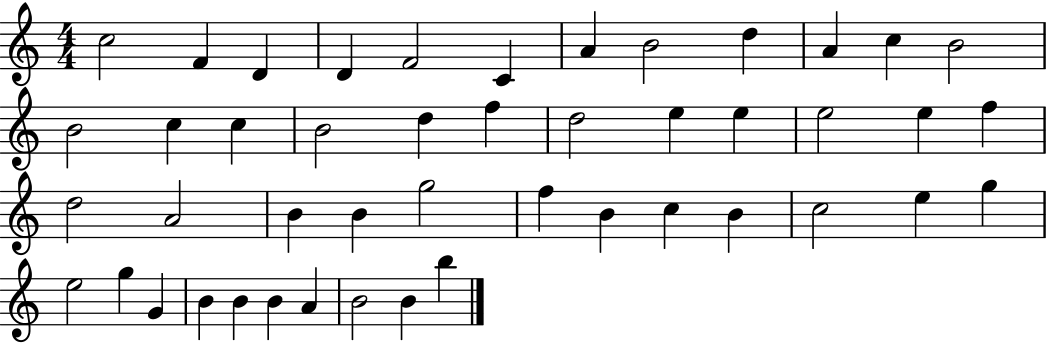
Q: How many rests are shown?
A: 0